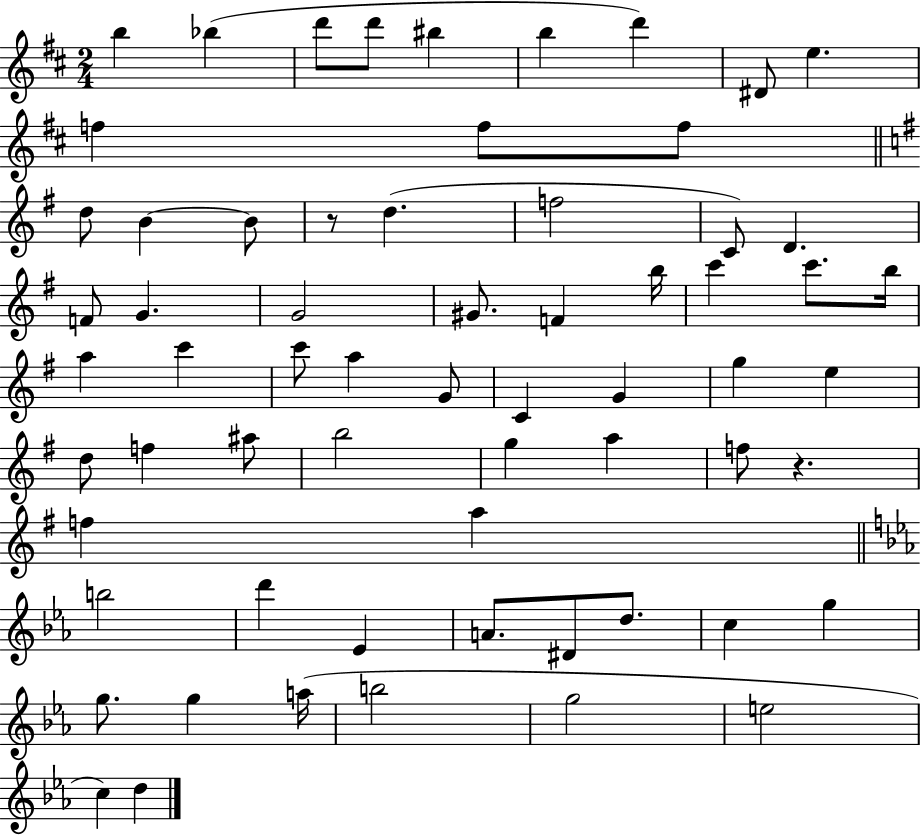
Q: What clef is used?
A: treble